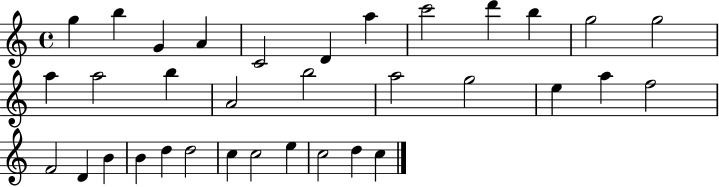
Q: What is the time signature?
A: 4/4